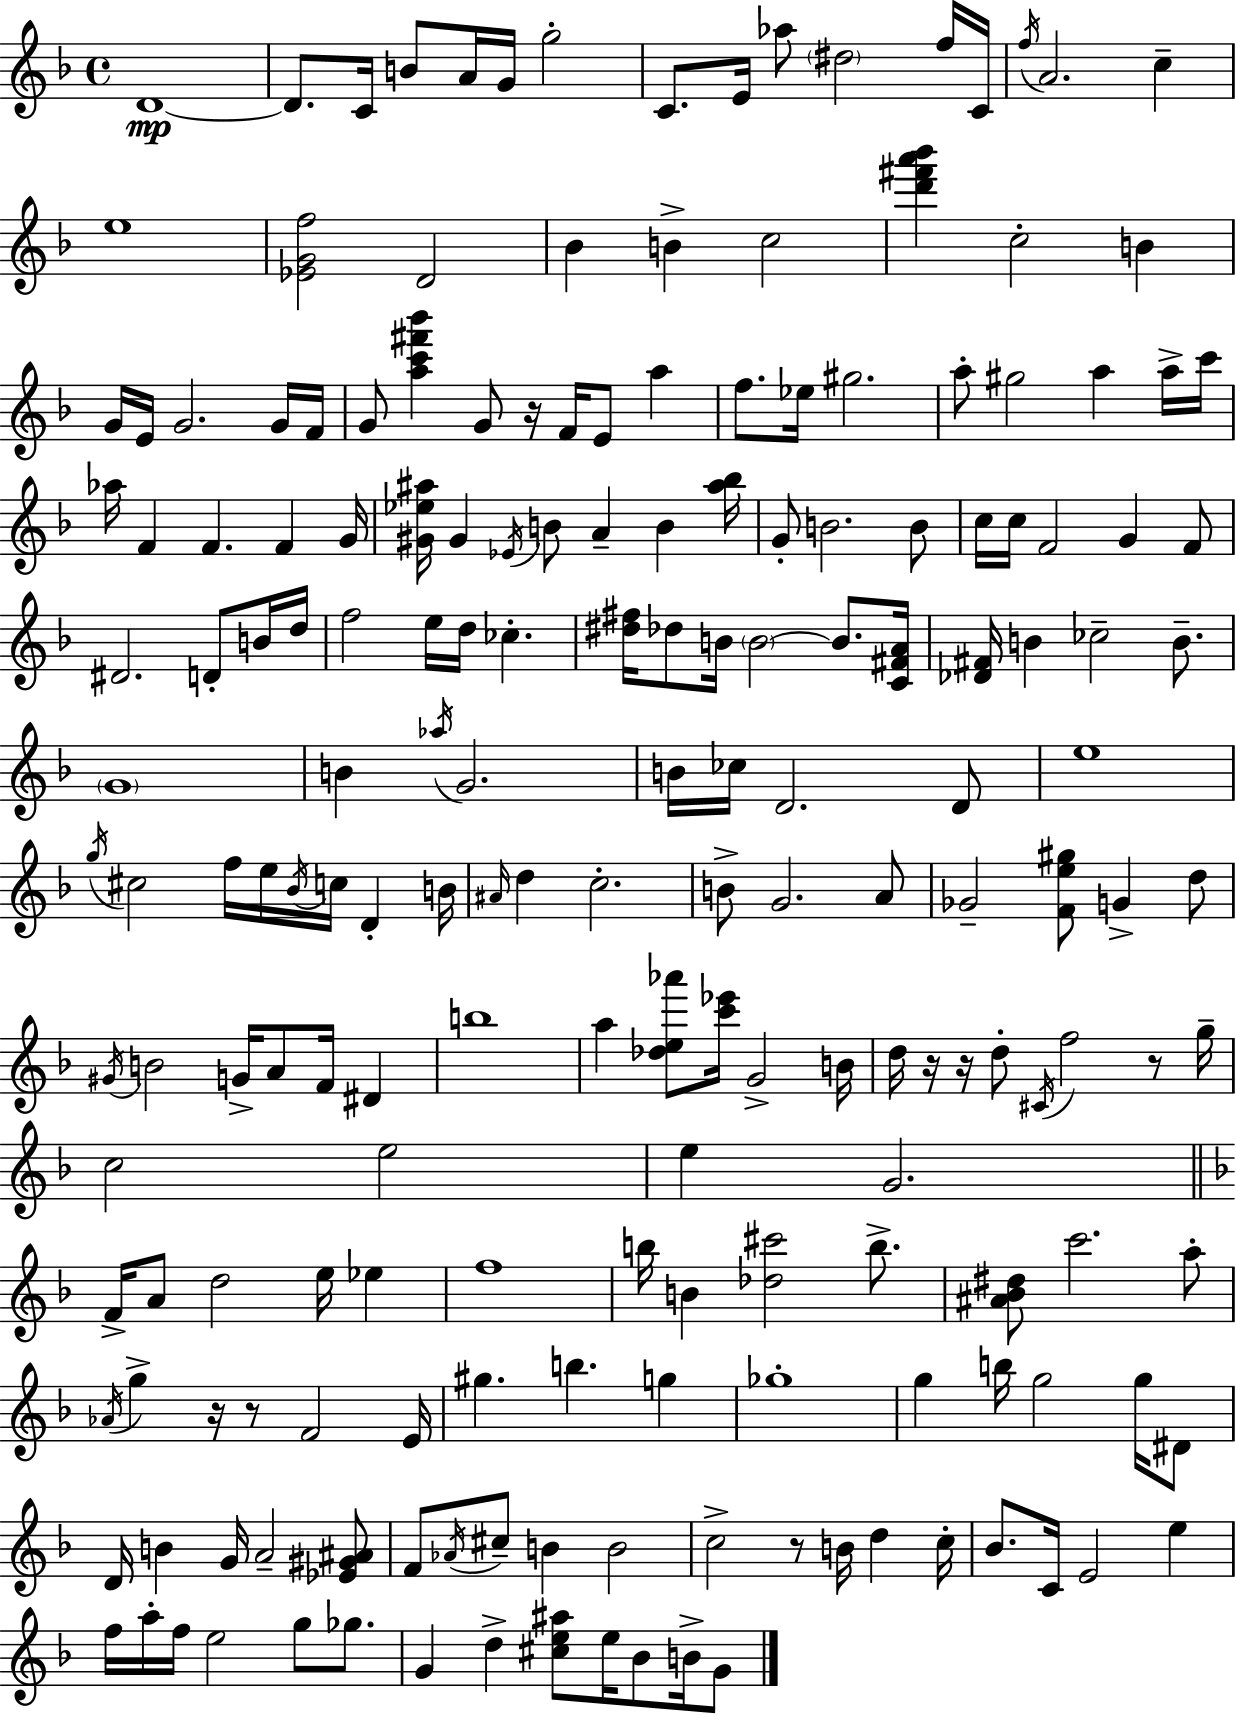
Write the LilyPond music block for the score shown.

{
  \clef treble
  \time 4/4
  \defaultTimeSignature
  \key d \minor
  d'1~\mp | d'8. c'16 b'8 a'16 g'16 g''2-. | c'8. e'16 aes''8 \parenthesize dis''2 f''16 c'16 | \acciaccatura { f''16 } a'2. c''4-- | \break e''1 | <ees' g' f''>2 d'2 | bes'4 b'4-> c''2 | <d''' fis''' a''' bes'''>4 c''2-. b'4 | \break g'16 e'16 g'2. g'16 f'16 | g'8 <a'' c''' fis''' bes'''>4 g'8 r16 f'16 e'8 a''4 | f''8. ees''16 gis''2. | a''8-. gis''2 a''4 a''16-> c'''16 | \break aes''16 f'4 f'4. f'4 g'16 | <gis' ees'' ais''>16 gis'4 \acciaccatura { ees'16 } b'8 a'4-- b'4 <ais'' bes''>16 | g'8-. b'2. b'8 | c''16 c''16 f'2 g'4 f'8 | \break dis'2. d'8-. b'16 d''16 | f''2 e''16 d''16 ces''4.-. | <dis'' fis''>16 des''8 b'16 \parenthesize b'2~ b'8. <c' fis' a'>16 | <des' fis'>16 b'4 ces''2-- b'8.-- | \break \parenthesize g'1 | b'4 \acciaccatura { aes''16 } g'2. | b'16 ces''16 d'2. d'8 | e''1 | \break \acciaccatura { g''16 } cis''2 f''16 e''16 \acciaccatura { bes'16 } c''16 d'4-. b'16 | \grace { ais'16 } d''4 c''2.-. | b'8-> g'2. a'8 | ges'2-- <f' e'' gis''>8 g'4-> d''8 | \break \acciaccatura { gis'16 } b'2 g'16-> a'8 f'16 dis'4 | b''1 | a''4 <des'' e'' aes'''>8 <c''' ees'''>16 g'2-> b'16 | d''16 r16 r16 d''8-. \acciaccatura { cis'16 } f''2 r8 g''16-- | \break c''2 e''2 | e''4 g'2. | \bar "||" \break \key d \minor f'16-> a'8 d''2 e''16 ees''4 | f''1 | b''16 b'4 <des'' cis'''>2 b''8.-> | <ais' bes' dis''>8 c'''2. a''8-. | \break \acciaccatura { aes'16 } g''4-> r16 r8 f'2 e'16 | gis''4. b''4. g''4 | ges''1-. | g''4 b''16 g''2 g''16 dis'8 | \break d'16 b'4 g'16 a'2-- <ees' gis' ais'>8 | f'8 \acciaccatura { aes'16 } cis''8-- b'4 b'2 | c''2-> r8 b'16 d''4 c''16-. | bes'8. c'16 e'2 e''4 | \break f''16 a''16-. f''16 e''2 g''8 ges''8. | g'4 d''4-> <cis'' e'' ais''>8 e''16 bes'8 b'16-> g'8 | \bar "|."
}